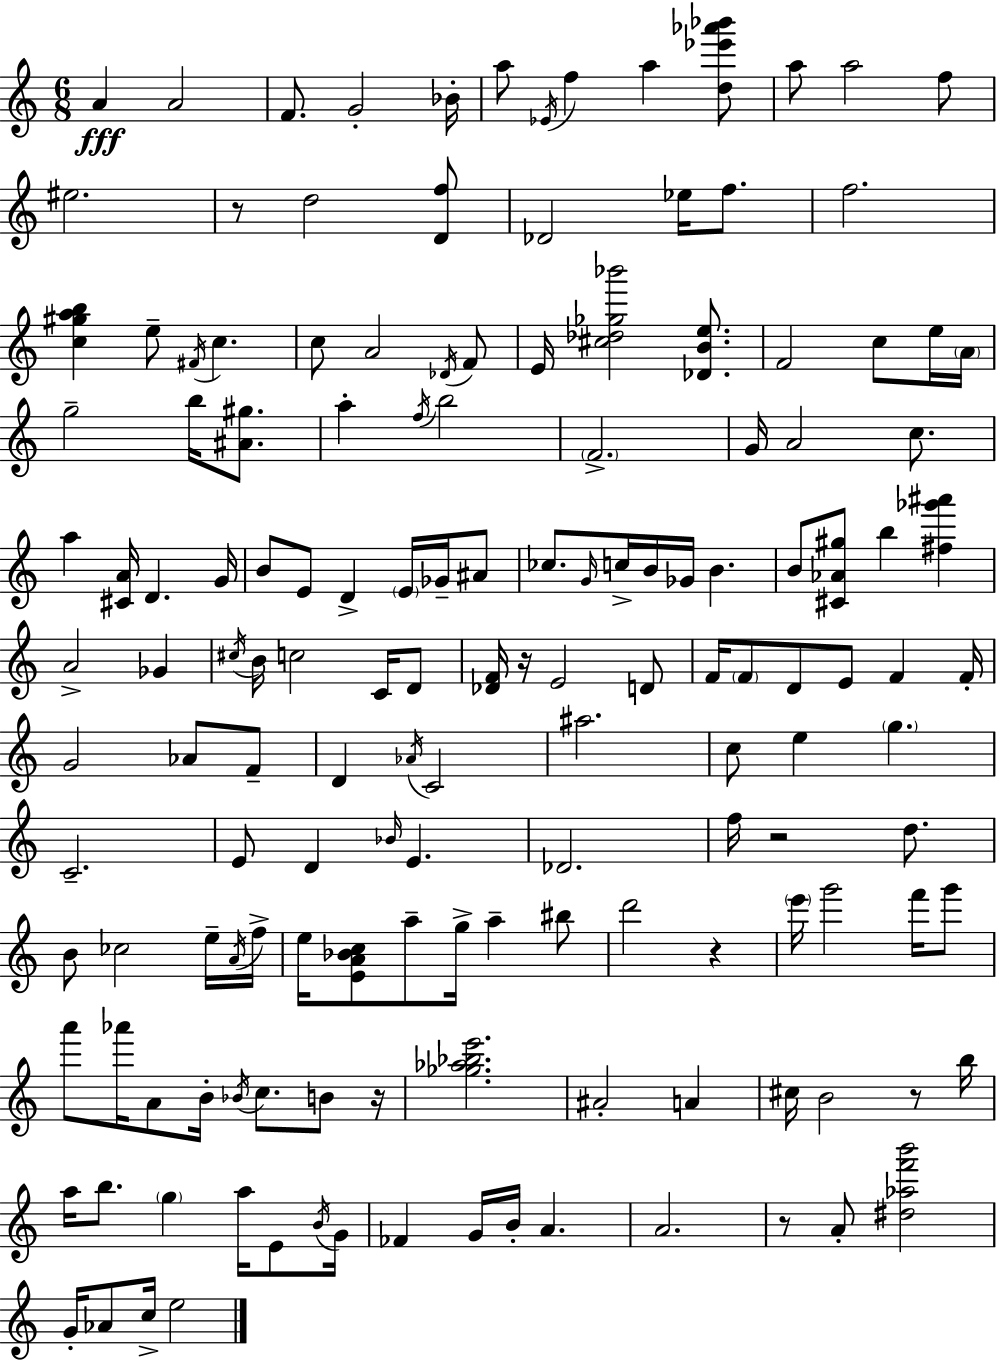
{
  \clef treble
  \numericTimeSignature
  \time 6/8
  \key c \major
  a'4\fff a'2 | f'8. g'2-. bes'16-. | a''8 \acciaccatura { ees'16 } f''4 a''4 <d'' ees''' aes''' bes'''>8 | a''8 a''2 f''8 | \break eis''2. | r8 d''2 <d' f''>8 | des'2 ees''16 f''8. | f''2. | \break <c'' gis'' a'' b''>4 e''8-- \acciaccatura { fis'16 } c''4. | c''8 a'2 \acciaccatura { des'16 } f'8 | e'16 <cis'' des'' ges'' bes'''>2 <des' b' e''>8. | f'2 c''8 e''16 \parenthesize a'16 | \break g''2-- b''16 <ais' gis''>8. | a''4-. \acciaccatura { f''16 } b''2 | \parenthesize f'2.-> | g'16 a'2 c''8. | \break a''4 <cis' a'>16 d'4. g'16 | b'8 e'8 d'4-> \parenthesize e'16 ges'16-- ais'8 | ces''8. \grace { g'16 } c''16-> b'16 ges'16 b'4. | b'8 <cis' aes' gis''>8 b''4 <fis'' ges''' ais'''>4 | \break a'2-> ges'4 | \acciaccatura { cis''16 } b'16 c''2 c'16 d'8 | <des' f'>16 r16 e'2 d'8 | f'16 \parenthesize f'8 d'8 e'8 f'4 f'16-. | \break g'2 aes'8 f'8-- | d'4 \acciaccatura { aes'16 } c'2 | ais''2. | c''8 e''4 \parenthesize g''4. | \break c'2.-- | e'8 d'4 \grace { bes'16 } e'4. | des'2. | f''16 r2 d''8. | \break b'8 ces''2 e''16-- \acciaccatura { a'16 } f''16-> | e''16 <e' a' bes' c''>8 a''8-- g''16-> a''4-- bis''8 | d'''2 r4 | \parenthesize e'''16 g'''2 f'''16 g'''8 | \break a'''8 aes'''16 a'8 b'16-. \acciaccatura { bes'16 } c''8. b'8 r16 | <ges'' aes'' bes'' e'''>2. | ais'2-. a'4 | cis''16 b'2 r8 b''16 | \break a''16 b''8. \parenthesize g''4 a''16 e'8 \acciaccatura { b'16 } g'16 | fes'4 g'16 b'16-. a'4. | a'2. | r8 a'8-. <dis'' aes'' f''' b'''>2 | \break g'16-. aes'8 c''16-> e''2 | \bar "|."
}